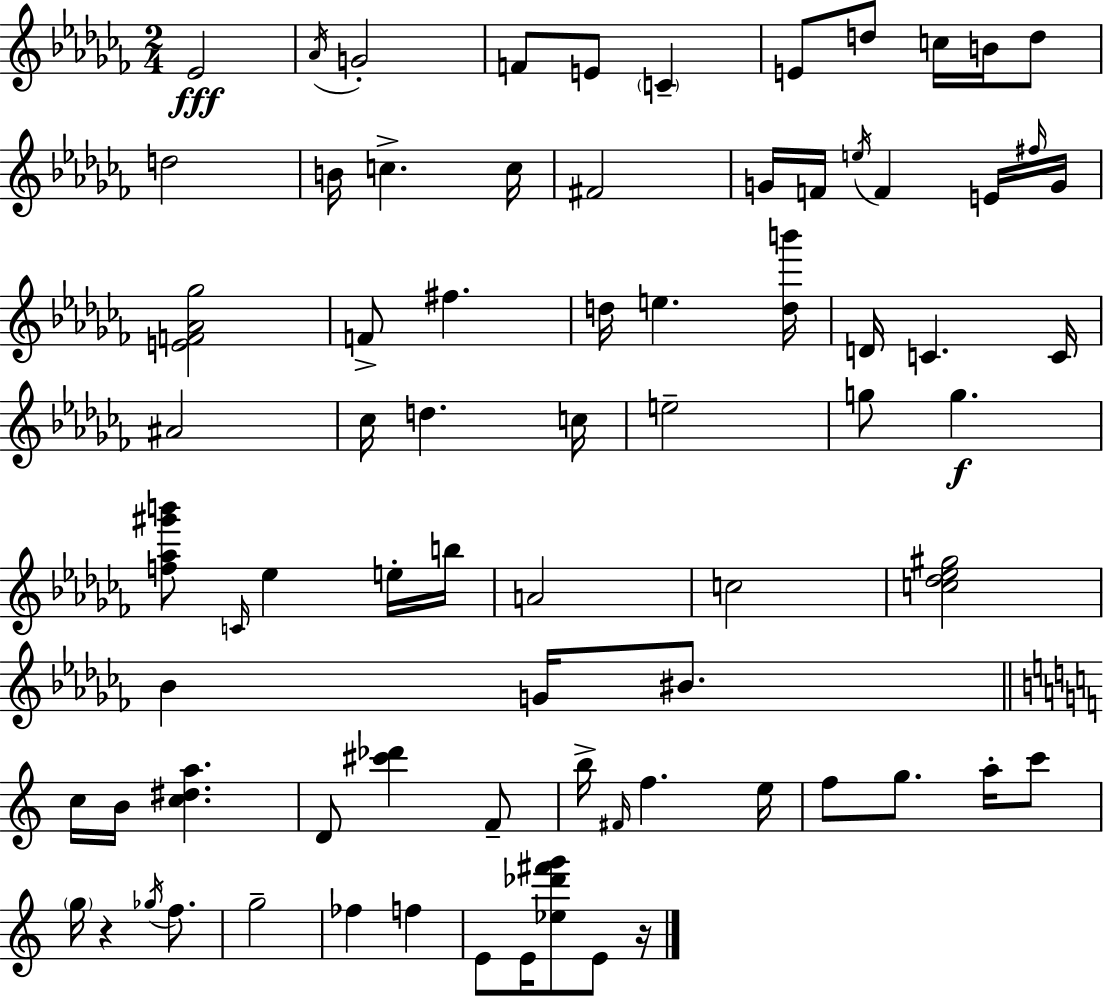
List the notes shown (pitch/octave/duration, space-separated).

Eb4/h {Ab4/s} G4/h F4/e E4/e C4/q E4/e D5/e C5/s B4/s D5/e D5/h B4/s C5/q. C5/s F#4/h G4/s F4/s {E5/s} F4/q E4/s {F#5/s} G4/s [E4,F4,Ab4,Gb5]/h F4/e F#5/q. D5/s E5/q. [D5,B6]/s D4/s C4/q. C4/s A#4/h Cb5/s D5/q. C5/s E5/h G5/e G5/q. [F5,Ab5,G#6,B6]/e {C4/s} Eb5/q E5/s B5/s A4/h C5/h [C5,Db5,Eb5,G#5]/h Bb4/q G4/s B#4/e. C5/s B4/s [C5,D#5,A5]/q. D4/e [C#6,Db6]/q F4/e B5/s {F#4/s} F5/q. E5/s F5/e G5/e. A5/s C6/e G5/s R/q {Gb5/s} F5/e. G5/h Fb5/q F5/q E4/e E4/s [Eb5,Db6,F#6,G6]/e E4/e R/s